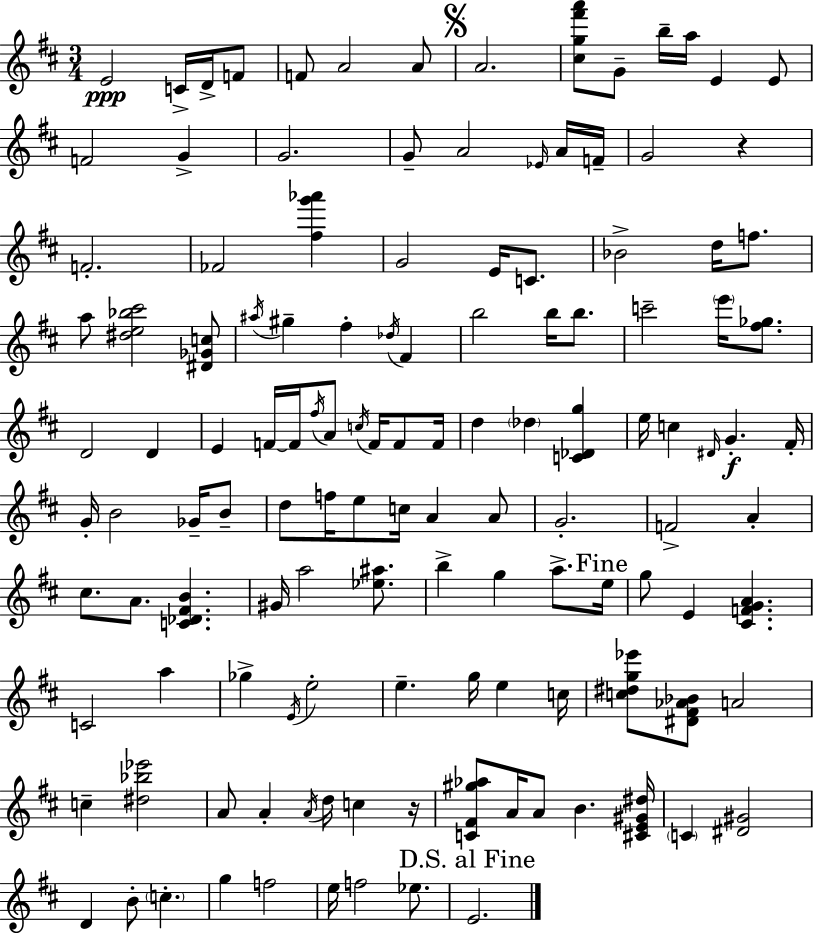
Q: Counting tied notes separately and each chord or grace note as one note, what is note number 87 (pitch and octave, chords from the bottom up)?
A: A5